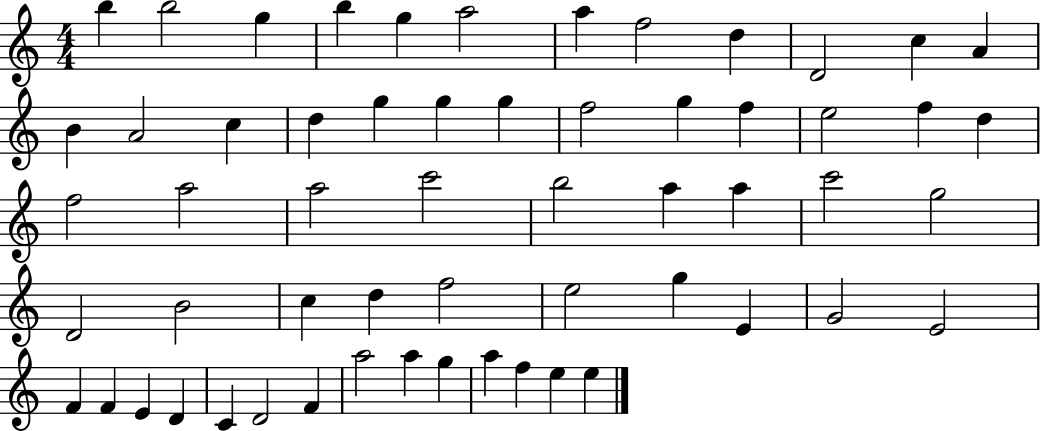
{
  \clef treble
  \numericTimeSignature
  \time 4/4
  \key c \major
  b''4 b''2 g''4 | b''4 g''4 a''2 | a''4 f''2 d''4 | d'2 c''4 a'4 | \break b'4 a'2 c''4 | d''4 g''4 g''4 g''4 | f''2 g''4 f''4 | e''2 f''4 d''4 | \break f''2 a''2 | a''2 c'''2 | b''2 a''4 a''4 | c'''2 g''2 | \break d'2 b'2 | c''4 d''4 f''2 | e''2 g''4 e'4 | g'2 e'2 | \break f'4 f'4 e'4 d'4 | c'4 d'2 f'4 | a''2 a''4 g''4 | a''4 f''4 e''4 e''4 | \break \bar "|."
}